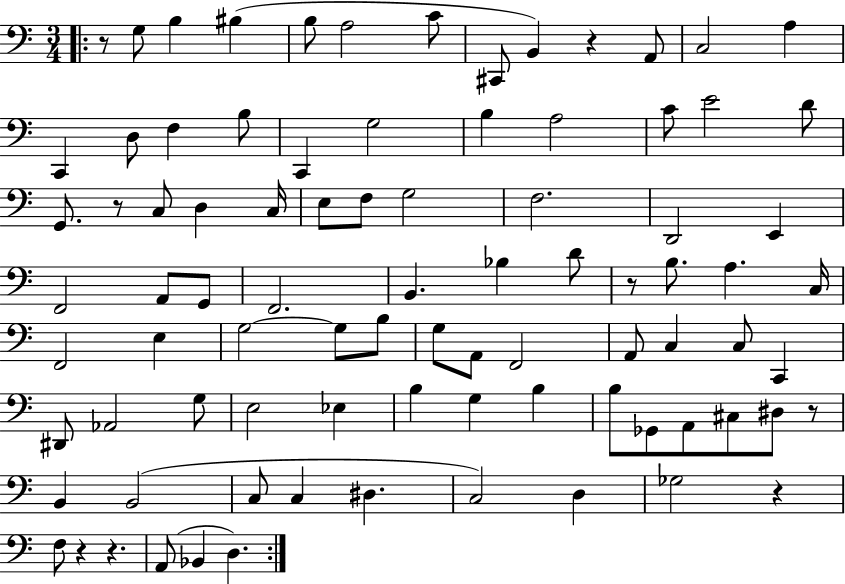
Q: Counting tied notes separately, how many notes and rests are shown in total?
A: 87